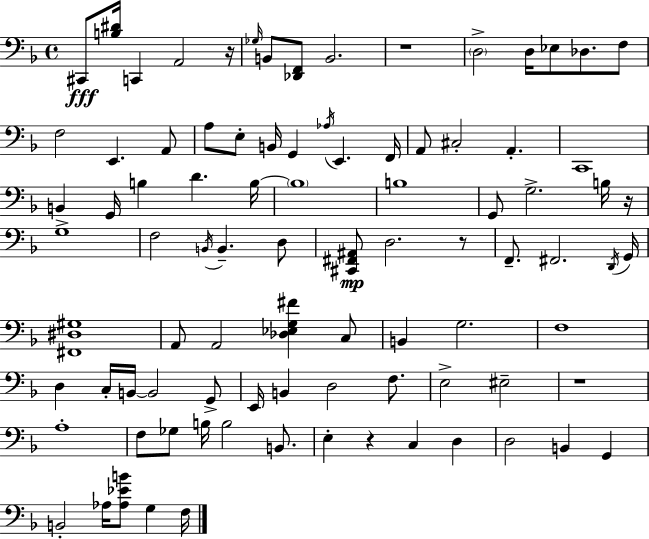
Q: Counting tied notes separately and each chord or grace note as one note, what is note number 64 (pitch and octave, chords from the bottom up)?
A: D3